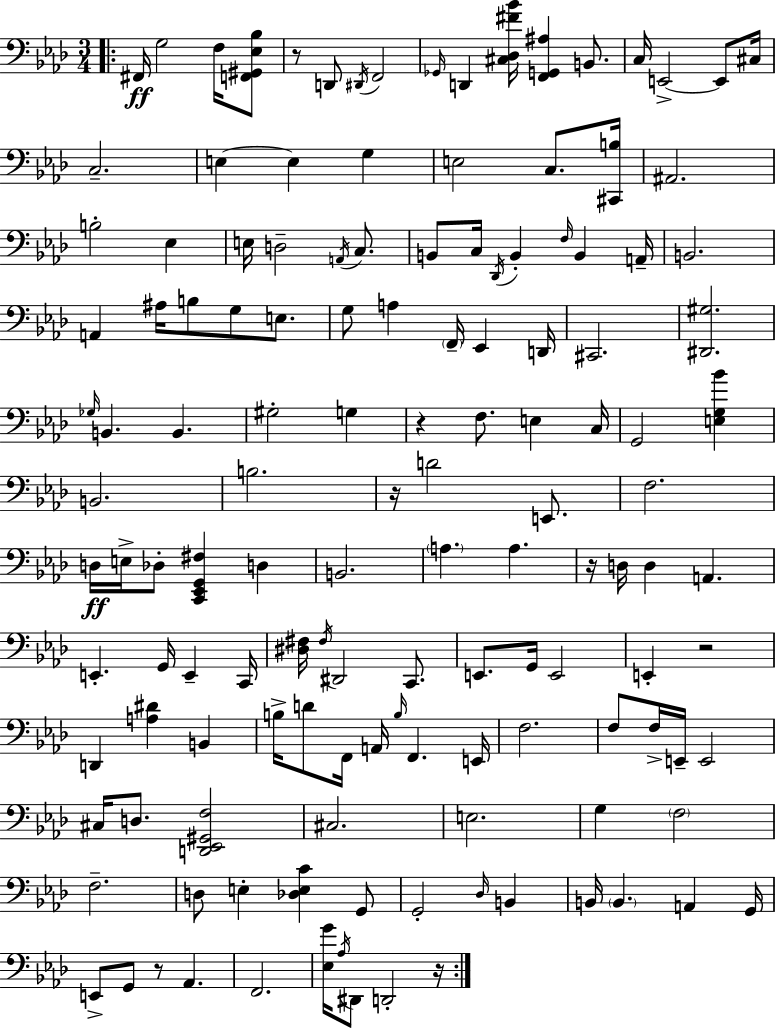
{
  \clef bass
  \numericTimeSignature
  \time 3/4
  \key aes \major
  \repeat volta 2 { \bar ".|:" fis,16\ff g2 f16 <f, gis, ees bes>8 | r8 d,8 \acciaccatura { dis,16 } f,2 | \grace { ges,16 } d,4 <cis des fis' bes'>16 <f, g, ais>4 b,8. | c16 e,2->~ e,8 cis16 | \break c2.-- | e4~ e4 g4 | e2 c8. <cis, b>16 | ais,2. | \break b2-. ees4 | e16 d2-- \acciaccatura { a,16 } c8. | b,8 c16 \acciaccatura { des,16 } b,4-. \grace { f16 } b,4 a,16-- | b,2. | \break a,4 ais16 b8 g8 e8. | g8 a4 \parenthesize f,16-- ees,4 d,16 | cis,2. | <dis, gis>2. | \break \grace { ges16 } b,4. b,4. | gis2-. g4 | r4 f8. e4 c16 | g,2 <e g bes'>4 | \break b,2. | b2. | r16 d'2 e,8. | f2. | \break d16\ff e16-> des8-. <c, ees, g, fis>4 d4 | b,2. | \parenthesize a4. a4. | r16 d16 d4 a,4. | \break e,4.-. g,16 e,4-- c,16 | <dis fis>16 \acciaccatura { fis16 } dis,2 c,8. | e,8. g,16 e,2 | e,4-. r2 | \break d,4 <a dis'>4 b,4 | b16-> d'8 f,16 a,16 \grace { b16 } f,4. e,16 | f2. | f8 f16-> e,16-- e,2 | \break cis16 d8. <d, ees, gis, f>2 | cis2. | e2. | g4 \parenthesize f2 | \break f2.-- | d8 e4-. <des e c'>4 g,8 | g,2-. \grace { des16 } b,4 | b,16 \parenthesize b,4. a,4 g,16 | \break e,8-> g,8 r8 aes,4. | f,2. | <ees g'>16 \acciaccatura { aes16 } dis,8 d,2-. r16 | }
}